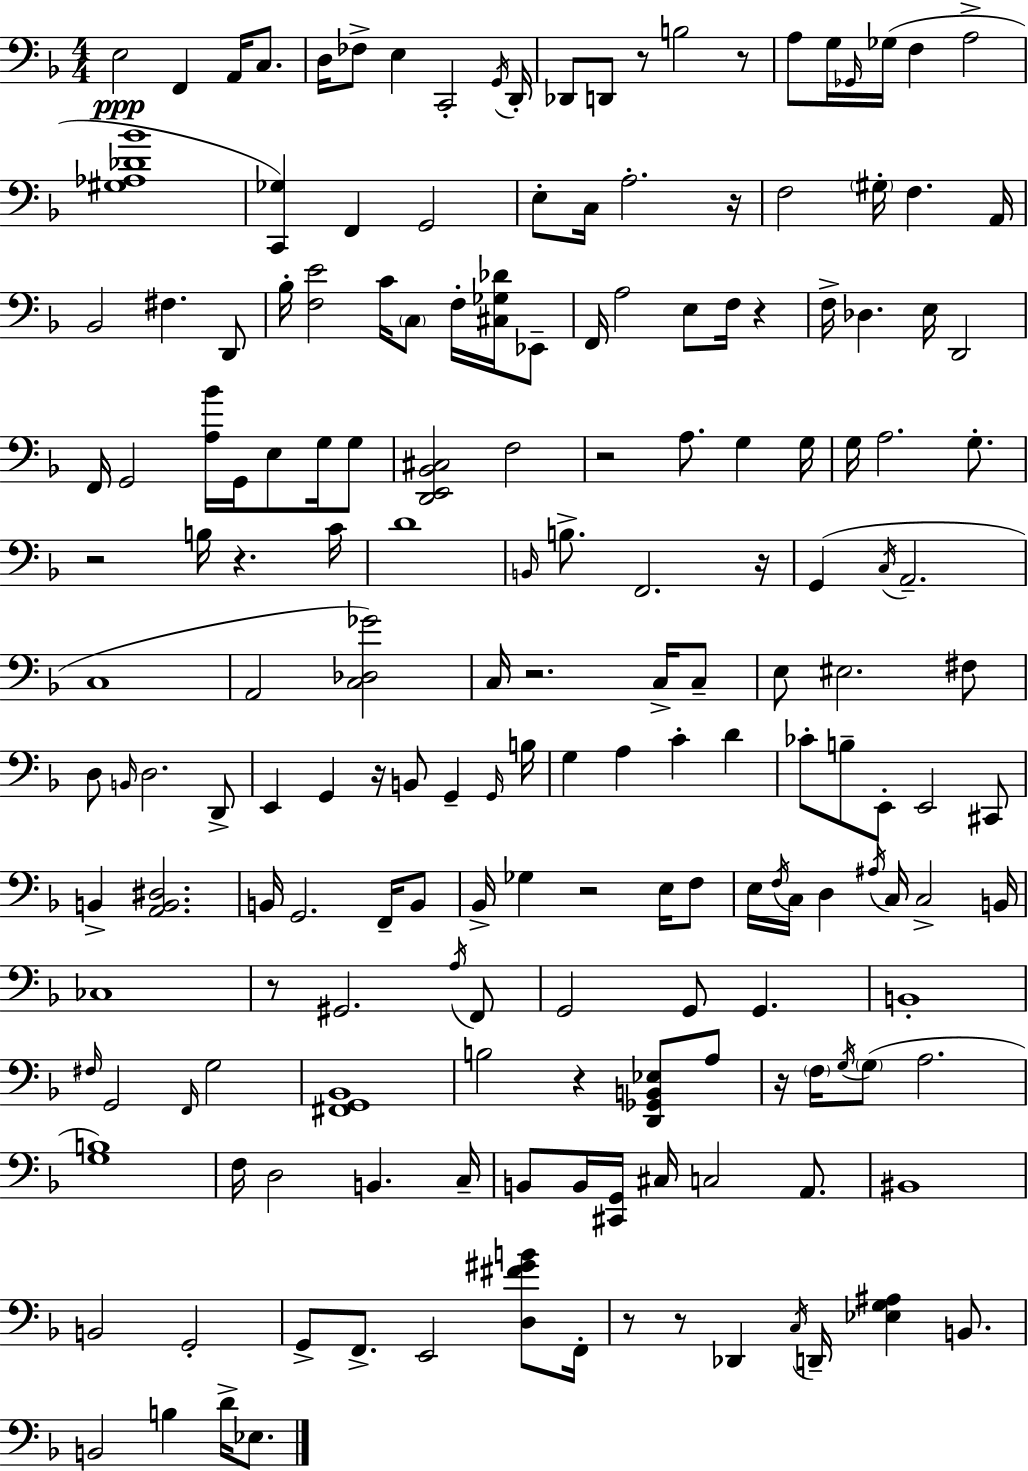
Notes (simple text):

E3/h F2/q A2/s C3/e. D3/s Fb3/e E3/q C2/h {G2/s} D2/s Db2/e D2/e R/e B3/h R/e A3/e G3/s {Gb2/s} Gb3/s F3/q A3/h [G#3,Ab3,Db4,Bb4]/w [C2,Gb3]/q F2/q G2/h E3/e C3/s A3/h. R/s F3/h G#3/s F3/q. A2/s Bb2/h F#3/q. D2/e Bb3/s [F3,E4]/h C4/s C3/e F3/s [C#3,Gb3,Db4]/s Eb2/e F2/s A3/h E3/e F3/s R/q F3/s Db3/q. E3/s D2/h F2/s G2/h [A3,Bb4]/s G2/s E3/e G3/s G3/e [D2,E2,Bb2,C#3]/h F3/h R/h A3/e. G3/q G3/s G3/s A3/h. G3/e. R/h B3/s R/q. C4/s D4/w {B2/s} B3/e. F2/h. R/s G2/q {C3/s} A2/h. C3/w A2/h [C3,Db3,Gb4]/h C3/s R/h. C3/s C3/e E3/e E#3/h. F#3/e D3/e {B2/s} D3/h. D2/e E2/q G2/q R/s B2/e G2/q {G2/s} B3/s G3/q A3/q C4/q D4/q Cb4/e B3/e E2/e E2/h C#2/e B2/q [A2,B2,D#3]/h. B2/s G2/h. F2/s B2/e Bb2/s Gb3/q R/h E3/s F3/e E3/s {F3/s} C3/s D3/q {A#3/s} C3/s C3/h B2/s Cb3/w R/e G#2/h. {A3/s} F2/e G2/h G2/e G2/q. B2/w {F#3/s} G2/h {F2/s} G3/h [F#2,G2,Bb2]/w B3/h R/q [D2,Gb2,B2,Eb3]/e A3/e R/s F3/s {G3/s} G3/e A3/h. [G3,B3]/w F3/s D3/h B2/q. C3/s B2/e B2/s [C#2,G2]/s C#3/s C3/h A2/e. B#2/w B2/h G2/h G2/e F2/e. E2/h [D3,F#4,G#4,B4]/e F2/s R/e R/e Db2/q {C3/s} D2/s [Eb3,G3,A#3]/q B2/e. B2/h B3/q D4/s Eb3/e.